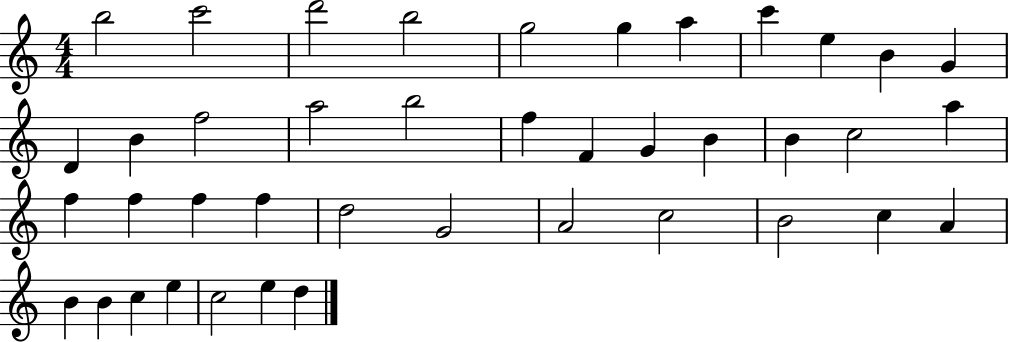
X:1
T:
M:4/4
L:1/8
K:C
b4 c'4 | d'4 b4 | g4 g2 a2 | c'2 e2 B2 G2 |
D2 B2 f4 | a4 b4 | f2 F2 G2 B2 | B2 c4 a2 |
f2 f2 f2 f2 | d4 G4 | A4 c4 | B4 c2 A2 |
B2 B2 c2 e2 | c4 e2 d2 |]